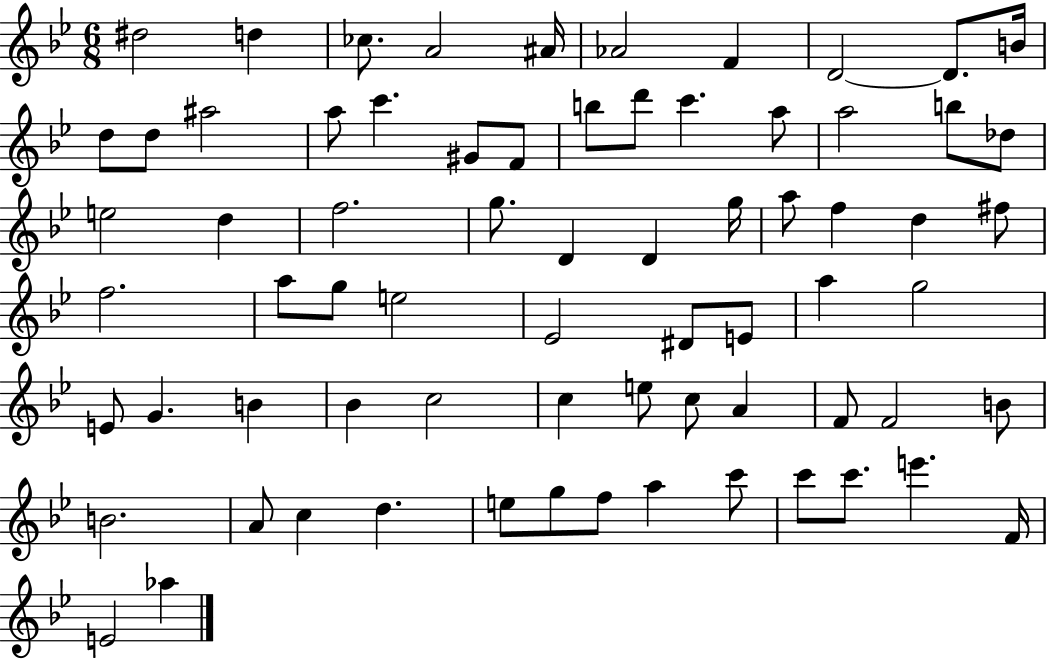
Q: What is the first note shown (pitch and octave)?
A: D#5